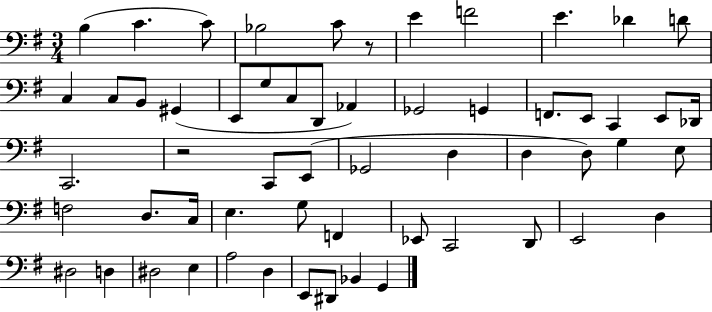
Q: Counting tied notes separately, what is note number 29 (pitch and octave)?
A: E2